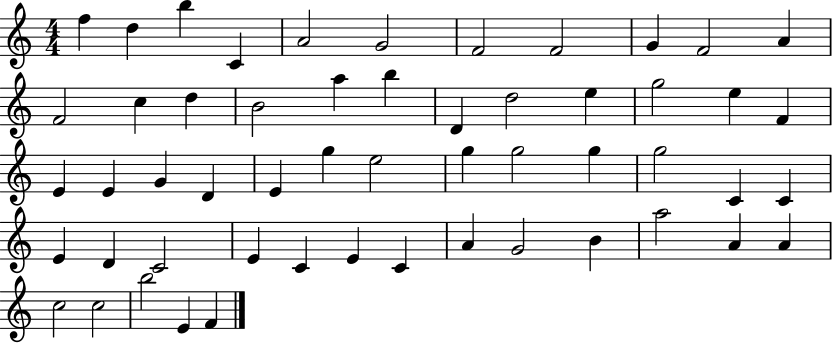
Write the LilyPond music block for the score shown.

{
  \clef treble
  \numericTimeSignature
  \time 4/4
  \key c \major
  f''4 d''4 b''4 c'4 | a'2 g'2 | f'2 f'2 | g'4 f'2 a'4 | \break f'2 c''4 d''4 | b'2 a''4 b''4 | d'4 d''2 e''4 | g''2 e''4 f'4 | \break e'4 e'4 g'4 d'4 | e'4 g''4 e''2 | g''4 g''2 g''4 | g''2 c'4 c'4 | \break e'4 d'4 c'2 | e'4 c'4 e'4 c'4 | a'4 g'2 b'4 | a''2 a'4 a'4 | \break c''2 c''2 | b''2 e'4 f'4 | \bar "|."
}